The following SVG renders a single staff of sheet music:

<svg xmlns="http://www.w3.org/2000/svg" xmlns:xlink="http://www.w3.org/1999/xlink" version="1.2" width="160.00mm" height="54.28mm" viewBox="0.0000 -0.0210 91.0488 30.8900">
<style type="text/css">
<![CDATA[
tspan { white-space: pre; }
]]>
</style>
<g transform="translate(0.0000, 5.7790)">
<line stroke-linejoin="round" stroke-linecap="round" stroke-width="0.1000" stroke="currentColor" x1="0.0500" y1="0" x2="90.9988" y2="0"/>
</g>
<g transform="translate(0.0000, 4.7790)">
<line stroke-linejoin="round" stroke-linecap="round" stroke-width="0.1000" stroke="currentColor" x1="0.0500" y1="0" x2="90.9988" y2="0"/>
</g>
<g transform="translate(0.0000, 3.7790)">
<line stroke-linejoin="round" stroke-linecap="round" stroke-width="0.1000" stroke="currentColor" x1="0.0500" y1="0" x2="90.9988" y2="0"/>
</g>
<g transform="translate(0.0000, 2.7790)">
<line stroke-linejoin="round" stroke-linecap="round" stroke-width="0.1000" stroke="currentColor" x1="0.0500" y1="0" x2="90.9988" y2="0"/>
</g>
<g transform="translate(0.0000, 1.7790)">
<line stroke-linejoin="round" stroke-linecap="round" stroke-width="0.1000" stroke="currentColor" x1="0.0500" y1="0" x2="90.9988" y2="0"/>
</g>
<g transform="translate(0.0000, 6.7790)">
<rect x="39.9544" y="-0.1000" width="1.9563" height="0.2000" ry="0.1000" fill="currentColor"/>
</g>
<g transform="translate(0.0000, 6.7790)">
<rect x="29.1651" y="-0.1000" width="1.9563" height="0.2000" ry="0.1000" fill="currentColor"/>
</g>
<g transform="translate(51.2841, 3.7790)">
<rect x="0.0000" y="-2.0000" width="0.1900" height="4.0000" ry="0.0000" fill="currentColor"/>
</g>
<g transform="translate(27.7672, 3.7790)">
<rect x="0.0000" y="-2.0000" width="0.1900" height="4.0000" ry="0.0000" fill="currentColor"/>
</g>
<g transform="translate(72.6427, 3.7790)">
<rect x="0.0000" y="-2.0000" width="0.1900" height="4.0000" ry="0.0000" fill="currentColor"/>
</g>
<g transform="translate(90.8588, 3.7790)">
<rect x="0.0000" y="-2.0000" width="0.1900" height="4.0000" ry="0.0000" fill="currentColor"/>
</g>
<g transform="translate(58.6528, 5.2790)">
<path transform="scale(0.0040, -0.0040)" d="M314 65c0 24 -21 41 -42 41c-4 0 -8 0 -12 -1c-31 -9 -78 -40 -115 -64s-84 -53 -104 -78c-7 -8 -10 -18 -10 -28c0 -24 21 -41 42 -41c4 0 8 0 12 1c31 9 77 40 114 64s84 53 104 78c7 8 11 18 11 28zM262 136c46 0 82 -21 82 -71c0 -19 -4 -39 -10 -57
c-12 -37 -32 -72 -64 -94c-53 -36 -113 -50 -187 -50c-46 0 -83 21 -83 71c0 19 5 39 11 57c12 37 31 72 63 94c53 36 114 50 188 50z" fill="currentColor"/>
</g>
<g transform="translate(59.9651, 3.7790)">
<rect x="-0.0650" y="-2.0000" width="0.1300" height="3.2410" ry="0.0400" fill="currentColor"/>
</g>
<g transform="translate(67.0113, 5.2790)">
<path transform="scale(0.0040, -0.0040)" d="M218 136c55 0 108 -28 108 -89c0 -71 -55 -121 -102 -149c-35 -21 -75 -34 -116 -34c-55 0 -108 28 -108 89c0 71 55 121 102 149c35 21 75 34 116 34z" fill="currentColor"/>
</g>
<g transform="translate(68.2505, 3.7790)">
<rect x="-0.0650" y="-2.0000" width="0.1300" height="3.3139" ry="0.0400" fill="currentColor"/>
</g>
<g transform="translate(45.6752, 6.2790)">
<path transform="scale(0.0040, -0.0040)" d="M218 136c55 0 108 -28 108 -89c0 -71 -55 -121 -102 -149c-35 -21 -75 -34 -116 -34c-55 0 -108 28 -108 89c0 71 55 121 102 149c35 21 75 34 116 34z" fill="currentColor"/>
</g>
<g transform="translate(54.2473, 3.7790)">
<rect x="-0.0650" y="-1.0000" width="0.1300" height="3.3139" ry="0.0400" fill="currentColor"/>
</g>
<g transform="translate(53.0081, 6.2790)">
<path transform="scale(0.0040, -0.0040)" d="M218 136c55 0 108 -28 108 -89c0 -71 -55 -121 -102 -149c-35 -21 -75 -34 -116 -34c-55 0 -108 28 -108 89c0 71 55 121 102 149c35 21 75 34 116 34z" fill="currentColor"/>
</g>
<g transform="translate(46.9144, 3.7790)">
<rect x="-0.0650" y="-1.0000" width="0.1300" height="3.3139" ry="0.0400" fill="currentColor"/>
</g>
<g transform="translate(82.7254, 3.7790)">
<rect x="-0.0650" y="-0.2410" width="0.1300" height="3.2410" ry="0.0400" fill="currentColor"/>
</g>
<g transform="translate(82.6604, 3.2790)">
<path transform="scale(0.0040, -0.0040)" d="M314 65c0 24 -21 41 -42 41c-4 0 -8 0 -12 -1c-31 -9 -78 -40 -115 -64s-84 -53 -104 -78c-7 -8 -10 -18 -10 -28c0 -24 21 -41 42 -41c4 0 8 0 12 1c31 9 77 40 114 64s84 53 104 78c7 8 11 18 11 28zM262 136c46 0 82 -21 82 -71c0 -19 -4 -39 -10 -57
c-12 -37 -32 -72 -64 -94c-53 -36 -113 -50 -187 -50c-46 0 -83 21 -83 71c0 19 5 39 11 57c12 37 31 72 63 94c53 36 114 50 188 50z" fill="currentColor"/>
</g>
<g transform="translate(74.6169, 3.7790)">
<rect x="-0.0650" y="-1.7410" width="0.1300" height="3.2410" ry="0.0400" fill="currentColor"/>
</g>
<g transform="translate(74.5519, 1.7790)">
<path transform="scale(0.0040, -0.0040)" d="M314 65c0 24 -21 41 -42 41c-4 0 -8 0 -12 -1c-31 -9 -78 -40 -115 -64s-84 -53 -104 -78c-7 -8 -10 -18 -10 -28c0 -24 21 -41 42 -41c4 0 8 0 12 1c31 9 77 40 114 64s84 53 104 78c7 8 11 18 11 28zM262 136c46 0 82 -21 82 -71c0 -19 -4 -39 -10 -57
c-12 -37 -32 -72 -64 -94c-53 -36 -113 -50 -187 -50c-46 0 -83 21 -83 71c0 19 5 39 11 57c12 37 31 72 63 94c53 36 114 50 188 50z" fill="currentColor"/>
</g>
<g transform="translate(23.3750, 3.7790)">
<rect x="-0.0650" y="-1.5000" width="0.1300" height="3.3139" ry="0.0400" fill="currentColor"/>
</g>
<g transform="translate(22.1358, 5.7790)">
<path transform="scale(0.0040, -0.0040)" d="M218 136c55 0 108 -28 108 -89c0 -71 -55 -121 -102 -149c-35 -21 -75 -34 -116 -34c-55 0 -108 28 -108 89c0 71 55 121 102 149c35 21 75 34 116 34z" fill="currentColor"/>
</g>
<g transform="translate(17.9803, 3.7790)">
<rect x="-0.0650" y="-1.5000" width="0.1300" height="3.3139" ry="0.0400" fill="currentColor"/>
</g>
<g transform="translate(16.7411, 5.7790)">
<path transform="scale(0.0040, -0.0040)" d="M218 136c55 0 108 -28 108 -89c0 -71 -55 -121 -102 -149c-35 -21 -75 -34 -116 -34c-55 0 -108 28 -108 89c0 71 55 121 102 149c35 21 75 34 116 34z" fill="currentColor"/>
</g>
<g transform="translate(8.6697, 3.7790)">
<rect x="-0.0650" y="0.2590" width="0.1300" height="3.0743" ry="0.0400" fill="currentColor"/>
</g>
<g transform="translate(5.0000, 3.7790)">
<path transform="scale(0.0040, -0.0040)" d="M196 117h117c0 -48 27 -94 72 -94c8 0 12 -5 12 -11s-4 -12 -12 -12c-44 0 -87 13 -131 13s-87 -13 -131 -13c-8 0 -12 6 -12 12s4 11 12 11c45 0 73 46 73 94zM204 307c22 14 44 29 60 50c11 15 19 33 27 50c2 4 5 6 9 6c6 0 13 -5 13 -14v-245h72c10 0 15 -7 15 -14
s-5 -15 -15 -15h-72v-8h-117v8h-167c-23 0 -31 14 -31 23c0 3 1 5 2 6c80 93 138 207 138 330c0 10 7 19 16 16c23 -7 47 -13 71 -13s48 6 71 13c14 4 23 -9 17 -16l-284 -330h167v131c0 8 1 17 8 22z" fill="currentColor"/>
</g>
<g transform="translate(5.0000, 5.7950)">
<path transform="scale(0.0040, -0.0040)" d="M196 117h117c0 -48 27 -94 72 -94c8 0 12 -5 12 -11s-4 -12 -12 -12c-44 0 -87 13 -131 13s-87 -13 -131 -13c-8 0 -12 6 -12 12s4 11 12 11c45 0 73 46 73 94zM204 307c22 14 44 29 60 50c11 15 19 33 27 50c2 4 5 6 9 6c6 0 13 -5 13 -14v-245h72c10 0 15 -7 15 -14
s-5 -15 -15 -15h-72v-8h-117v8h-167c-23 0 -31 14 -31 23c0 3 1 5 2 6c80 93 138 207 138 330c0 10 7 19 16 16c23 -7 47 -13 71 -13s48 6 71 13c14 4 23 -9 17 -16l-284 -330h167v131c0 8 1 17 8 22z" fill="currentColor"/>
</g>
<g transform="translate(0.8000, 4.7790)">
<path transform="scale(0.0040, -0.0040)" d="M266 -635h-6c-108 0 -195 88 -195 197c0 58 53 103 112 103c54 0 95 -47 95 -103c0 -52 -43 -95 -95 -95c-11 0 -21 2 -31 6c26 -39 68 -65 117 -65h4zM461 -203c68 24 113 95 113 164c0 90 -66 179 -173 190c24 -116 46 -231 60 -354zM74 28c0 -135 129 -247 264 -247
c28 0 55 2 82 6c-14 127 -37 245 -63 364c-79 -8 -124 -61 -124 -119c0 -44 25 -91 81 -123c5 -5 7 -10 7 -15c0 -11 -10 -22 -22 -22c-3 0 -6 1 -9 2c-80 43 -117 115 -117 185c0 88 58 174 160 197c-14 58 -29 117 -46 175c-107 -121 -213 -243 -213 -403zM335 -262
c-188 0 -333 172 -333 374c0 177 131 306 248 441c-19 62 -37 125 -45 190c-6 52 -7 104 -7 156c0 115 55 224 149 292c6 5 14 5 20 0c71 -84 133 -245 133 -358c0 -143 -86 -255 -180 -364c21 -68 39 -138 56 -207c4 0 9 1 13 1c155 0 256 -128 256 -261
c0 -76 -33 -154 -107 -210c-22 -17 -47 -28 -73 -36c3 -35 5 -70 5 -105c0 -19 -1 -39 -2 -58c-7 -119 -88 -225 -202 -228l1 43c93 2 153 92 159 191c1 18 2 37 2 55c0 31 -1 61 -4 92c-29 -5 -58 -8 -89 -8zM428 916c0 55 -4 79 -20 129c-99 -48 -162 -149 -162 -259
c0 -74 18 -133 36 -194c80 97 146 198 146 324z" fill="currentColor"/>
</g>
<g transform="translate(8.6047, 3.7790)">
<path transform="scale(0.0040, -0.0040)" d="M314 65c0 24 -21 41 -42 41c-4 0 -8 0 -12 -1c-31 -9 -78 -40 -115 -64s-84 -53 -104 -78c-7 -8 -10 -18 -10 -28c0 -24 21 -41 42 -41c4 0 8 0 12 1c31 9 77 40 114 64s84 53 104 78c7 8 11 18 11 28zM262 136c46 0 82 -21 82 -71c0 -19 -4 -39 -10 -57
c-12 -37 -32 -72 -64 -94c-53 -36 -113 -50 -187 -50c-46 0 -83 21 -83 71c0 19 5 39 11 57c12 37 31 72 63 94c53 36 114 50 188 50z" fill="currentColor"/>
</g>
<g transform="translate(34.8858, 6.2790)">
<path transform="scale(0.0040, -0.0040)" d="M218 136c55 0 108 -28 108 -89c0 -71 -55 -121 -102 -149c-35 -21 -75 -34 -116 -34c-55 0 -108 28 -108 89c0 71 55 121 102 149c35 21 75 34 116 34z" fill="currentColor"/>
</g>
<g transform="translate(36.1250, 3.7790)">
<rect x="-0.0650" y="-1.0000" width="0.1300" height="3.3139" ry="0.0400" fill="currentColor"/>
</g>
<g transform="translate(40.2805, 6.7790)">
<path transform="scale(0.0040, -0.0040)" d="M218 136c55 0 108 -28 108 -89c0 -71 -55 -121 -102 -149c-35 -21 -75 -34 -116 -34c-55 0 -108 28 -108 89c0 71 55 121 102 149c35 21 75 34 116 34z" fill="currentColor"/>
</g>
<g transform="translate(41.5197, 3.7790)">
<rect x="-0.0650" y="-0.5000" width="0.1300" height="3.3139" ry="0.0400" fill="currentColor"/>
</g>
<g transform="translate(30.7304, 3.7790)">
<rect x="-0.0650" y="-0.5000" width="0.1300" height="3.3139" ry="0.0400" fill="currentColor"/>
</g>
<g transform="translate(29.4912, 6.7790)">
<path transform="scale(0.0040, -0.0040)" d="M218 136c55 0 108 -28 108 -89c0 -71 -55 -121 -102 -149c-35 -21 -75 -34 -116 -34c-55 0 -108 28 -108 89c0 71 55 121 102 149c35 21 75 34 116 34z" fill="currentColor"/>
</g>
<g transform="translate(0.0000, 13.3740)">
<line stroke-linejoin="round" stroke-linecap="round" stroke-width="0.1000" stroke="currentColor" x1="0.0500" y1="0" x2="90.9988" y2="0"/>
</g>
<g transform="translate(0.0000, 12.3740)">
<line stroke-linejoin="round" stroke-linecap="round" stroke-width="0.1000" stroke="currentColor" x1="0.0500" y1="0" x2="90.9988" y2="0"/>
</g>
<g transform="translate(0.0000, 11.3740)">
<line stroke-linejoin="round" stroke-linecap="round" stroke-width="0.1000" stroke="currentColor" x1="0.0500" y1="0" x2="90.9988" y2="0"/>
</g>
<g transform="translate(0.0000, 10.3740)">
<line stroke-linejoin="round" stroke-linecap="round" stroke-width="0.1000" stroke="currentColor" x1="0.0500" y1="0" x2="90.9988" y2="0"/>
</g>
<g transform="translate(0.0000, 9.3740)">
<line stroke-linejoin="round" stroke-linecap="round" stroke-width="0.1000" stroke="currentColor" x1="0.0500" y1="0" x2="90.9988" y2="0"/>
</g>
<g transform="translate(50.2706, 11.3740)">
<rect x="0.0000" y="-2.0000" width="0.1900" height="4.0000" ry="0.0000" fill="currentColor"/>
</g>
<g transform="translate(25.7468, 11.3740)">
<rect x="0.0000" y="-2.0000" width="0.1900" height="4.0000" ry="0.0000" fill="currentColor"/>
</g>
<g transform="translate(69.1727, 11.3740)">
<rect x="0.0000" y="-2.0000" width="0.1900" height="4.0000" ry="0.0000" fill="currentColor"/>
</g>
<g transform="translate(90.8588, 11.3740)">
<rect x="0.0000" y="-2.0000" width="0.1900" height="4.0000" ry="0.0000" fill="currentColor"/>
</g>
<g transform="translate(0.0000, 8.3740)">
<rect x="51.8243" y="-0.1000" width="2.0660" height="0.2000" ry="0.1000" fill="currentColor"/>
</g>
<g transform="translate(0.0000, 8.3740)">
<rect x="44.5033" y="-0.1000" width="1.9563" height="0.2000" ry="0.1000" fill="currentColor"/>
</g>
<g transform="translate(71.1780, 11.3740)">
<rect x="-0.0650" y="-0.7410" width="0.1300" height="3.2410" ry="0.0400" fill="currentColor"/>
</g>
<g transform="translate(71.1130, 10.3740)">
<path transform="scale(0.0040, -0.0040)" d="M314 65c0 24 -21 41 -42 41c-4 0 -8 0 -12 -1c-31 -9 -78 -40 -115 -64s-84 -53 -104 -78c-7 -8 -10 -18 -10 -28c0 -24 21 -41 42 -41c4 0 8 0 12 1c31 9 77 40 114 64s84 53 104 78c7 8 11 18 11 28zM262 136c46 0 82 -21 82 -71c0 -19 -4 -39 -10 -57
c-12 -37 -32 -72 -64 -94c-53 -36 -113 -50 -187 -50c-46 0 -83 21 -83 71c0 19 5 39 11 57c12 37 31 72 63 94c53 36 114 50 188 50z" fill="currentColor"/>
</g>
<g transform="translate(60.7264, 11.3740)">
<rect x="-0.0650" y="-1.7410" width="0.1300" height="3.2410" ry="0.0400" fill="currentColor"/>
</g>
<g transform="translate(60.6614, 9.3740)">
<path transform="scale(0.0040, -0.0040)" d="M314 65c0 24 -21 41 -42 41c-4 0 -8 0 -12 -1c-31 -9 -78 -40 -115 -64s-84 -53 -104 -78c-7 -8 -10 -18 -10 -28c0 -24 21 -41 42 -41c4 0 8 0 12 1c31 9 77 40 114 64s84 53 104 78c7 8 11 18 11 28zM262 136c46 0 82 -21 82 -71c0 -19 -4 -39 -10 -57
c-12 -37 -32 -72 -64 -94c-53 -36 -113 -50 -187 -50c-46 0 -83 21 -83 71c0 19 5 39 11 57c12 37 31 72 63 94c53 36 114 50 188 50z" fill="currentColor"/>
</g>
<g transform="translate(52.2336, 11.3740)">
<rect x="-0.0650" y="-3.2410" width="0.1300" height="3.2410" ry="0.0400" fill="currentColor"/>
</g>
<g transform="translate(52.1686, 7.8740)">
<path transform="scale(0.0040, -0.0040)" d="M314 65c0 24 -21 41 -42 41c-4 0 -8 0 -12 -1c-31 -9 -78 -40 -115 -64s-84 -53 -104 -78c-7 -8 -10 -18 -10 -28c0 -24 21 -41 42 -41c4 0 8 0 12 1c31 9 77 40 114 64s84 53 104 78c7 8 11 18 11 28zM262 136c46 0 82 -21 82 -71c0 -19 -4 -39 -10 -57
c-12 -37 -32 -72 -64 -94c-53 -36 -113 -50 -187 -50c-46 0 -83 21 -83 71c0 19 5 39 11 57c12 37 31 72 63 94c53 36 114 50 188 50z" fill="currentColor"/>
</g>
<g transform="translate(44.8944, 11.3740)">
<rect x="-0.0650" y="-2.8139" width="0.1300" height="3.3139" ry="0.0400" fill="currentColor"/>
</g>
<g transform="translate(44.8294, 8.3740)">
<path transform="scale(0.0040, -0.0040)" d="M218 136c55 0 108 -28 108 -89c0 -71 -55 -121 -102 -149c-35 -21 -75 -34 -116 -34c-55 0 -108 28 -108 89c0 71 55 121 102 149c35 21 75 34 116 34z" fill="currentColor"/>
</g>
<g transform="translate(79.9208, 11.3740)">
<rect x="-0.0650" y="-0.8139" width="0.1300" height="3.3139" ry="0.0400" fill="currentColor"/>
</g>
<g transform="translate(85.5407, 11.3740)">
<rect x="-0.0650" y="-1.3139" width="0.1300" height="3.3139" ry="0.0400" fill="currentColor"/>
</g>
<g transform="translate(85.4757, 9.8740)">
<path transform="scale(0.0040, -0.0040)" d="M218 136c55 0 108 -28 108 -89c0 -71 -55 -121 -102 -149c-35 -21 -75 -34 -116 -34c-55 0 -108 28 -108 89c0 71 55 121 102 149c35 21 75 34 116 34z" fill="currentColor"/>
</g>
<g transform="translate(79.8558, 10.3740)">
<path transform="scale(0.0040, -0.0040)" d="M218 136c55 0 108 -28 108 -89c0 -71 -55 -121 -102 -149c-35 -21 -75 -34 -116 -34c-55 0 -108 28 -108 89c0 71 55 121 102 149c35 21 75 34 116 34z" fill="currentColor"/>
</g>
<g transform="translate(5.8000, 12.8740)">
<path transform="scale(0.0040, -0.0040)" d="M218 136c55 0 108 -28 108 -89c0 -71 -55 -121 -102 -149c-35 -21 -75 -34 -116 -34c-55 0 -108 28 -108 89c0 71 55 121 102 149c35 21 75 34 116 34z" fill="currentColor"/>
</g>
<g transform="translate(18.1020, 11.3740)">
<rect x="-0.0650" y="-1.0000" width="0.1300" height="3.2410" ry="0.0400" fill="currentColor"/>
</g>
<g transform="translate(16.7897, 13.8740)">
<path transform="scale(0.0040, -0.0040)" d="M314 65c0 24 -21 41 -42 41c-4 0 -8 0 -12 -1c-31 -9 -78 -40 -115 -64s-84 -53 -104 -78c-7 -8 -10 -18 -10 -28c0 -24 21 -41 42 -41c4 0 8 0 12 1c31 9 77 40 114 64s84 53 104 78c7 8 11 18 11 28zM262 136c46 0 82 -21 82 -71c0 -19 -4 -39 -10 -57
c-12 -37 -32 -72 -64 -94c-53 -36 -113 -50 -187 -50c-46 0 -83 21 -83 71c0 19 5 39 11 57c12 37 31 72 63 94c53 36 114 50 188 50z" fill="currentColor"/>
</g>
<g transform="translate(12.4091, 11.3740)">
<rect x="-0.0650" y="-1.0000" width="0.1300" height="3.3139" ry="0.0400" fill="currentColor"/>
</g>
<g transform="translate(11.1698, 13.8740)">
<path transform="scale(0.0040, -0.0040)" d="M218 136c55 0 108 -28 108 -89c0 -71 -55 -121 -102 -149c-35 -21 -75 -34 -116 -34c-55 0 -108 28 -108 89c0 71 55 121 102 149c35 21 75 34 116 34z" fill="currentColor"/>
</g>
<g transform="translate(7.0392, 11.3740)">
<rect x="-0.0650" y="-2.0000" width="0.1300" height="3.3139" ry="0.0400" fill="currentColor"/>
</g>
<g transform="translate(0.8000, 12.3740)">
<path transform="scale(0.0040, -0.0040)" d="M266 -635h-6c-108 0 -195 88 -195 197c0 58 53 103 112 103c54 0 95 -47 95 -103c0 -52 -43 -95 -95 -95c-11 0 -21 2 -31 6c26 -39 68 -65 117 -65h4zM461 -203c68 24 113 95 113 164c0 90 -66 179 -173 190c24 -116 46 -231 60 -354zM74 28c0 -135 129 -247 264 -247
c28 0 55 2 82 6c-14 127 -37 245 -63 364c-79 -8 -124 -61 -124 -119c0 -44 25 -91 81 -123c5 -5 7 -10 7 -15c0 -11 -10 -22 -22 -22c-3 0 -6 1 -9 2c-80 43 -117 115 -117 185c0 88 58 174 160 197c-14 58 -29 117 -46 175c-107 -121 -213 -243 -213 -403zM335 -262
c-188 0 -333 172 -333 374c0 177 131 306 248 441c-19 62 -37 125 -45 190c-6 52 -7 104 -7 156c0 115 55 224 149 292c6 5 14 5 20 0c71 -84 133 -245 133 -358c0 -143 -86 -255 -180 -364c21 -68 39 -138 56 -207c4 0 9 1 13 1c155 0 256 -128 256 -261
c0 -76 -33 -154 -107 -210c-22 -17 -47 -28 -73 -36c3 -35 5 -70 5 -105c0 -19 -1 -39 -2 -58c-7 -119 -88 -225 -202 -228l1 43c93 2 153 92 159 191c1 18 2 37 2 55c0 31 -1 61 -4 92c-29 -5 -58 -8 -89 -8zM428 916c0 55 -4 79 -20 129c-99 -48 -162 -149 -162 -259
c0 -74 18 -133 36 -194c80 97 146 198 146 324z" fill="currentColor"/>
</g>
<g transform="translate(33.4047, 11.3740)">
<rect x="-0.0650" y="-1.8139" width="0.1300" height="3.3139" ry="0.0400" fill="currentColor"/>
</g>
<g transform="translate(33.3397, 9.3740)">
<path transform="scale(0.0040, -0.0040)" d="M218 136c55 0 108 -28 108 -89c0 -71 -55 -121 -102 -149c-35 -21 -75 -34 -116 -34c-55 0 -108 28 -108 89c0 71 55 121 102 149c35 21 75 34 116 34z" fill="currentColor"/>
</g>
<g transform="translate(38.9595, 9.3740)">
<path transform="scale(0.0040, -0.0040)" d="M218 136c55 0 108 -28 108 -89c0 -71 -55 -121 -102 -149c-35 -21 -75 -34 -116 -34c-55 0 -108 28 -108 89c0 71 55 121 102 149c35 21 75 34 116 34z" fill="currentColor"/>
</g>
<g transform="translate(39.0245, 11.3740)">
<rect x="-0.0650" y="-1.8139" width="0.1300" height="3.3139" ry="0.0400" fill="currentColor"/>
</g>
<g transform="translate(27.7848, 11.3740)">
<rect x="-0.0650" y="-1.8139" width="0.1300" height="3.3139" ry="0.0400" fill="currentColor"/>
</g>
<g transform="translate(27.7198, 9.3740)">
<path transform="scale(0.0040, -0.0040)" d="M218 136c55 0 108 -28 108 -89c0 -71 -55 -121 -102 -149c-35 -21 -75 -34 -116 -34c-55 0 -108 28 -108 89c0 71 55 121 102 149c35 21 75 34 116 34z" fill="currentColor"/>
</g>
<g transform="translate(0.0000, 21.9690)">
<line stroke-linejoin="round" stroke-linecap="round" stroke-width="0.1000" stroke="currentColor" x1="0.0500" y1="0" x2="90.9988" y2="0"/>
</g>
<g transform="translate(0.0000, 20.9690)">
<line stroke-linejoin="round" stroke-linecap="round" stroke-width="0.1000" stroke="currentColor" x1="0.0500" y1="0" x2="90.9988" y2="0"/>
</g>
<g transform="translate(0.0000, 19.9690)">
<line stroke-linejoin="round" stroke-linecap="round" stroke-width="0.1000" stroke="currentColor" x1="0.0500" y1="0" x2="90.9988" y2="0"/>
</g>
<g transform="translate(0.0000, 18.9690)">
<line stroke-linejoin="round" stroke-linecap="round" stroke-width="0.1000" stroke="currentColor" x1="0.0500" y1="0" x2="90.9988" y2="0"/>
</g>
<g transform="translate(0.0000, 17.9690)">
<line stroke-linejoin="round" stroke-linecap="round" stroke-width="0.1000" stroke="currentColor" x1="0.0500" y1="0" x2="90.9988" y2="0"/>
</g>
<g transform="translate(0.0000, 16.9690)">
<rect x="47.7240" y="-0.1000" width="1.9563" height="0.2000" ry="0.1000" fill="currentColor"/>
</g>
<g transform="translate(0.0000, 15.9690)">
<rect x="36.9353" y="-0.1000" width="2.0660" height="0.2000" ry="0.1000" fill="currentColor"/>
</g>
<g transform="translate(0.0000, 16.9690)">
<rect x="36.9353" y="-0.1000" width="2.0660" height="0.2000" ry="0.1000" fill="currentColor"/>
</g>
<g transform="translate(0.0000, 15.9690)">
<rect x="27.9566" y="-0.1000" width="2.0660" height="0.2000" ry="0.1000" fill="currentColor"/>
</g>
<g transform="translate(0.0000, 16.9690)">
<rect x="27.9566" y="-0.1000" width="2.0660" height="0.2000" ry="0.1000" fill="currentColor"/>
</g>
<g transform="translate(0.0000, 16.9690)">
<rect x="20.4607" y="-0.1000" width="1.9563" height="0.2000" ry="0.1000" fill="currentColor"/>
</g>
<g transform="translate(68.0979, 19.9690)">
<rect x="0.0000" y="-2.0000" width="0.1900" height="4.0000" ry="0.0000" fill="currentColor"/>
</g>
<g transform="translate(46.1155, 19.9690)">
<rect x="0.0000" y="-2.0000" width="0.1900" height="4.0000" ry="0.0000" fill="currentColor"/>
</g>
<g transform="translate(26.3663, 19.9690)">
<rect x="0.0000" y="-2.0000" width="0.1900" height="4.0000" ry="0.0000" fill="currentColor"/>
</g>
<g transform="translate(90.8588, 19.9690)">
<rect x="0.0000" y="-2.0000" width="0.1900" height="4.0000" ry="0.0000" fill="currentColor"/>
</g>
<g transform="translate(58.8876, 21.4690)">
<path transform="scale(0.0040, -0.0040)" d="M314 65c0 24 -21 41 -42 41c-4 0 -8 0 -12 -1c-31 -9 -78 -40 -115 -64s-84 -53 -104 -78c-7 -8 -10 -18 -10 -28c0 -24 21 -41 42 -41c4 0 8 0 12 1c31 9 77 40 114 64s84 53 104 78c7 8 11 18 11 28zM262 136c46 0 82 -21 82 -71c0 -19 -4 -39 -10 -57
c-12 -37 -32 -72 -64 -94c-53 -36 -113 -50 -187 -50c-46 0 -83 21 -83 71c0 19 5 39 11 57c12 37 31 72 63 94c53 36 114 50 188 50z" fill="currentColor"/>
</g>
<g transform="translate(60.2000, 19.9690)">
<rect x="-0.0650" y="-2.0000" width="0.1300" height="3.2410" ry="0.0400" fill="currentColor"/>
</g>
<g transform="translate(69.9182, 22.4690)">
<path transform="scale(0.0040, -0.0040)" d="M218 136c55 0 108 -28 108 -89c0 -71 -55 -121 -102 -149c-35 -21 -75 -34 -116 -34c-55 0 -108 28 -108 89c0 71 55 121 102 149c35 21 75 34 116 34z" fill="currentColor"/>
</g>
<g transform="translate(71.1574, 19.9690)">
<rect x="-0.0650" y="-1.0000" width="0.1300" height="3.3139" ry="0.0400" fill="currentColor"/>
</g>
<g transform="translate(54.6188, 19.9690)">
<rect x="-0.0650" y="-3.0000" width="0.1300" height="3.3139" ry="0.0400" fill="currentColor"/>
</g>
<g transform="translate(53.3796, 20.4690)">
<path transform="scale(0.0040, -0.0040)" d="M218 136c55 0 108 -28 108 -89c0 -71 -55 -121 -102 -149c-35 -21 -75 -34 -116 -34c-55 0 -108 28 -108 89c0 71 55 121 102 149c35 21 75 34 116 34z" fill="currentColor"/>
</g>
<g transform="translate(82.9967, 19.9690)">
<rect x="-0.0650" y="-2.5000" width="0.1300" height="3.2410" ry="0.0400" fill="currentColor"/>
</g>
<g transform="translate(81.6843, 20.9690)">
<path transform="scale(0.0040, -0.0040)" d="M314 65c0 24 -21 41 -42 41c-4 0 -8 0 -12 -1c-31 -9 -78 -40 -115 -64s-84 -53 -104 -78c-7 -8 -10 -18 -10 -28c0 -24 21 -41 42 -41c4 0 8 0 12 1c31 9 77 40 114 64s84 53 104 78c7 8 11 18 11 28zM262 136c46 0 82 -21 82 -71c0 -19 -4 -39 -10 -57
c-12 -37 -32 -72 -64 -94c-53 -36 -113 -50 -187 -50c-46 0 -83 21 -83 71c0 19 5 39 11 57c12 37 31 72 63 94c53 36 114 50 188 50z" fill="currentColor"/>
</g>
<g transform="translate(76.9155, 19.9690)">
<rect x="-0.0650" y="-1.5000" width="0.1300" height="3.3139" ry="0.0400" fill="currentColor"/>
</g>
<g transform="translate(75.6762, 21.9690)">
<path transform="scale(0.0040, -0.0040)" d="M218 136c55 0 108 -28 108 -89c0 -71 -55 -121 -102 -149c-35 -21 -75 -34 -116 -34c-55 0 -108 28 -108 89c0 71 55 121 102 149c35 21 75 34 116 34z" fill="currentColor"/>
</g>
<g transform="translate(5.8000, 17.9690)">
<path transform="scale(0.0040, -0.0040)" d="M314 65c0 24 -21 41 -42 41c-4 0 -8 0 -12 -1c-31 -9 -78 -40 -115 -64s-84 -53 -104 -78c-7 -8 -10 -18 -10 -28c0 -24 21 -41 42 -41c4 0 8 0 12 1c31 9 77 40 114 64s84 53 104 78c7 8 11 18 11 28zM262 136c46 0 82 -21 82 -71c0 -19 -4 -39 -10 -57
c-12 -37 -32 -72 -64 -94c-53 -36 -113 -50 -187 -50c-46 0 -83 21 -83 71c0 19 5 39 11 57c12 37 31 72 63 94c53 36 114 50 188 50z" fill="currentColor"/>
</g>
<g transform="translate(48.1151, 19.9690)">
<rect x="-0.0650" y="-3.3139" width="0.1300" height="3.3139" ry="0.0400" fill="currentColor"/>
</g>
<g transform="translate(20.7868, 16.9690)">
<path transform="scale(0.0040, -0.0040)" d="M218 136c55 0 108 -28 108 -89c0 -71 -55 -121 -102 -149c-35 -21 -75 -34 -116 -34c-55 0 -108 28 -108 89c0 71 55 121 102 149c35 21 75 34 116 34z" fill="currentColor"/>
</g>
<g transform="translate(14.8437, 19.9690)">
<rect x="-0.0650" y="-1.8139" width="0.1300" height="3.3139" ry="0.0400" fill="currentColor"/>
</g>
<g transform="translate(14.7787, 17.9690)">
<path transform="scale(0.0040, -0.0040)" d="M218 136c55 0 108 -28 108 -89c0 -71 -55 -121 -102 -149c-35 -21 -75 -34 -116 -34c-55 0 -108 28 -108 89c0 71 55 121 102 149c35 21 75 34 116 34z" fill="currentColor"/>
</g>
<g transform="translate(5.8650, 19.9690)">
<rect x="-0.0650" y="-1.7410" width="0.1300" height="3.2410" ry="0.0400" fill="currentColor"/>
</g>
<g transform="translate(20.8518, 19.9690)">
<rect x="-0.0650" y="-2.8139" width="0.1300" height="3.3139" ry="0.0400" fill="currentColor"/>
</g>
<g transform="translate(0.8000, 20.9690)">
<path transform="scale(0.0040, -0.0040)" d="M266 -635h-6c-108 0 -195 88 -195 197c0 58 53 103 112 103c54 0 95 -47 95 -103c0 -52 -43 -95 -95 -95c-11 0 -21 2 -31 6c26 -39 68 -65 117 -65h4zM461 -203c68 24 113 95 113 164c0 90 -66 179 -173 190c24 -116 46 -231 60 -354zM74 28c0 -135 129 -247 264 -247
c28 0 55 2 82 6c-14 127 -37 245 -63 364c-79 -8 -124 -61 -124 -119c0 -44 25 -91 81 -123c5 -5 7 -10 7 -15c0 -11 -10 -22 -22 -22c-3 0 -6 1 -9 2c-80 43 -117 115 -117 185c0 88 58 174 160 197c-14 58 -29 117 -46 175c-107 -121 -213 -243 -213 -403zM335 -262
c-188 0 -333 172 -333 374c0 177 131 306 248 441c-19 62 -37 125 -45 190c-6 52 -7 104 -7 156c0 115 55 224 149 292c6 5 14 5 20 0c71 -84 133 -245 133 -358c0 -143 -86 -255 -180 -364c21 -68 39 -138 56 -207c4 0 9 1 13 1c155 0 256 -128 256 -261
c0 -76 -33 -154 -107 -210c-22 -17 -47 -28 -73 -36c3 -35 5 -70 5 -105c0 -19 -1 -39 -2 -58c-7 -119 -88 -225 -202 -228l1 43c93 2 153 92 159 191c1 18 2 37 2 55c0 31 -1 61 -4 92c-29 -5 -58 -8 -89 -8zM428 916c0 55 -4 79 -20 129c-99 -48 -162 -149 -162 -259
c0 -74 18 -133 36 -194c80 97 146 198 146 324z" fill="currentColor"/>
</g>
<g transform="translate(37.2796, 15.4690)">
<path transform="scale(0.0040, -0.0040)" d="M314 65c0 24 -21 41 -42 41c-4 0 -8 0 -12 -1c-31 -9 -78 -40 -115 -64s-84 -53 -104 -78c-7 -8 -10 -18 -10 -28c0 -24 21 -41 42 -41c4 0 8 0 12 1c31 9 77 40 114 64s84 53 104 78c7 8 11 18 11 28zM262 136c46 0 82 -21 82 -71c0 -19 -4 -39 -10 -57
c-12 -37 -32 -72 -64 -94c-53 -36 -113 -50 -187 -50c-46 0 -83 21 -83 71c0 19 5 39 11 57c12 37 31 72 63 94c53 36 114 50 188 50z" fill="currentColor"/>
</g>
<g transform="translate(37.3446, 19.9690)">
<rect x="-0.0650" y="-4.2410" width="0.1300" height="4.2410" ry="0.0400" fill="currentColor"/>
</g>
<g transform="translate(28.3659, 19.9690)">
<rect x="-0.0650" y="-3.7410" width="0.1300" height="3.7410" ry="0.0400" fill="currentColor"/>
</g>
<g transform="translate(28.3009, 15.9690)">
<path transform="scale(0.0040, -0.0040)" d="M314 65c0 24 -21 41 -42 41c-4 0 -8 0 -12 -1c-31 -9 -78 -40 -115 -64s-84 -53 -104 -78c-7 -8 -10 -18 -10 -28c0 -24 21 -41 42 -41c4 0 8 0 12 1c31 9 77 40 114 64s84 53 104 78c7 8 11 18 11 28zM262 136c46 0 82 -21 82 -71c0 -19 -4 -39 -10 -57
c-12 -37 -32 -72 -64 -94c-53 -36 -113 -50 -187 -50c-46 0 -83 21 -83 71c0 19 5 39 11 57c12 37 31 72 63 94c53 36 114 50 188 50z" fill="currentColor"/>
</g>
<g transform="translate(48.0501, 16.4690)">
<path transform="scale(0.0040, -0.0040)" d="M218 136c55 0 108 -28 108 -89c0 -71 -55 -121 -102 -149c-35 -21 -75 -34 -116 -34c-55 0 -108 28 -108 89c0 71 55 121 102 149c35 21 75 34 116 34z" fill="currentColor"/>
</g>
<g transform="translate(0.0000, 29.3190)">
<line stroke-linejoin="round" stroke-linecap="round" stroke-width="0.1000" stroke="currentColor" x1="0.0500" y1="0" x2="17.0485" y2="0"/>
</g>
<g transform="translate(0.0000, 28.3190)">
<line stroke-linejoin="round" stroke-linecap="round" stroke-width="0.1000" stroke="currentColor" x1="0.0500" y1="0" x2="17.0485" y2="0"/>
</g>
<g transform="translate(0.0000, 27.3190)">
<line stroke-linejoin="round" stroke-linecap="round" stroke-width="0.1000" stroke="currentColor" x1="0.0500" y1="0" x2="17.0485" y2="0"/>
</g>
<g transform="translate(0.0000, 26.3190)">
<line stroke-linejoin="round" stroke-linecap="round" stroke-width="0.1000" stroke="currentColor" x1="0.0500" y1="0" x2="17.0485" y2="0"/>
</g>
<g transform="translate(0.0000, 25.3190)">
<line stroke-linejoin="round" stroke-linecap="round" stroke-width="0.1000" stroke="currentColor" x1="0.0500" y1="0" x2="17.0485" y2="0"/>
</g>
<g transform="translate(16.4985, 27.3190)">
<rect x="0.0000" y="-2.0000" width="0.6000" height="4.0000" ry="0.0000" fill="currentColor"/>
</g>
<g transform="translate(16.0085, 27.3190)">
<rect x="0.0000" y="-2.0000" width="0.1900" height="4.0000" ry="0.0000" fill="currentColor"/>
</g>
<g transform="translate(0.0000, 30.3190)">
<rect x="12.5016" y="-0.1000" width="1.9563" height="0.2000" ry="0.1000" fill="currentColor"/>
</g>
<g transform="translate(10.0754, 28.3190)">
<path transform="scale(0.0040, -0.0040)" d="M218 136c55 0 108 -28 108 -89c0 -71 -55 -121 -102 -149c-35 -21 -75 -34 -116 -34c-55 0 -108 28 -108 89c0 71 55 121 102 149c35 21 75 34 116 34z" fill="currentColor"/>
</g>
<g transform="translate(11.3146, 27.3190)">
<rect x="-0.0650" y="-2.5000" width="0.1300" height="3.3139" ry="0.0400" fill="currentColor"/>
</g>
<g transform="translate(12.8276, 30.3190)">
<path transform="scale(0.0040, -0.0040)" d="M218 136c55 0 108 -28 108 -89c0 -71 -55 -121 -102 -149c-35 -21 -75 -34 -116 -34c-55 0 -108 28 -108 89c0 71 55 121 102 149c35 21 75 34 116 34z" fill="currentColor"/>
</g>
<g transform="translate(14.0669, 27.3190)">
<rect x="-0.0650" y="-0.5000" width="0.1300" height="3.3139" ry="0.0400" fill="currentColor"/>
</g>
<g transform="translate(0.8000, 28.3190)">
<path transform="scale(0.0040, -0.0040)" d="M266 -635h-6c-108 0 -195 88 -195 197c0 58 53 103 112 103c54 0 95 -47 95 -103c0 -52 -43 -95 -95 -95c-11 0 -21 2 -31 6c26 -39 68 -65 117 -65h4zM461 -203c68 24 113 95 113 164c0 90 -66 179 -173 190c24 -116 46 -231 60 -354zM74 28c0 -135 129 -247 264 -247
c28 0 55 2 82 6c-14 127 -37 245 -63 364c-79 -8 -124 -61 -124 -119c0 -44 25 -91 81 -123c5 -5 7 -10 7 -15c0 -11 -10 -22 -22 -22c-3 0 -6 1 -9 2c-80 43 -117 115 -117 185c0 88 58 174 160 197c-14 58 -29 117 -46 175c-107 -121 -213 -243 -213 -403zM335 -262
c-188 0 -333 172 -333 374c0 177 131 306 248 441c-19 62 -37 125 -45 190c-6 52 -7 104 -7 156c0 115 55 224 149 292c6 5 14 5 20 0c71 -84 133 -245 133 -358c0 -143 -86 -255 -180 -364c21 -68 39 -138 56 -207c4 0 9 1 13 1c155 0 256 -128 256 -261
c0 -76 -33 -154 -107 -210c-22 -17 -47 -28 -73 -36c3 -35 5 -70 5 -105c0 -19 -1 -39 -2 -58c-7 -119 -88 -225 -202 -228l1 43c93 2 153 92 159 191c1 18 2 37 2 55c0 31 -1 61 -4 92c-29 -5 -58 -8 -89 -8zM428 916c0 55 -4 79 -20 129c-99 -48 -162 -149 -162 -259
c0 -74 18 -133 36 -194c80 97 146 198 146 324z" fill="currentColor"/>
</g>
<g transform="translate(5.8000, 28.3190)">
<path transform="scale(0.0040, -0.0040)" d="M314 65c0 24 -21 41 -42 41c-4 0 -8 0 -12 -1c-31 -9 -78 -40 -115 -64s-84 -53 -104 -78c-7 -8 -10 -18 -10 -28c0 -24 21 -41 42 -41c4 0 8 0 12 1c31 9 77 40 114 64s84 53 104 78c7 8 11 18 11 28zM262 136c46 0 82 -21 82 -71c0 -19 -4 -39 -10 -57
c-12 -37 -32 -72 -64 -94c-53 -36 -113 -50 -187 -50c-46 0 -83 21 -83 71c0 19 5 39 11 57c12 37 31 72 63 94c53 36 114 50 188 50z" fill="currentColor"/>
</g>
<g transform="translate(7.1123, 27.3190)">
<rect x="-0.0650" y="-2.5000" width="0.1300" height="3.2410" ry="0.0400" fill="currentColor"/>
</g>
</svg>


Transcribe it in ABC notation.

X:1
T:
M:4/4
L:1/8
K:C
B4 E2 E2 | C2 D2 C2 D2 | D2 F4 F2 | f4 c4 |
F2 D2 D4 | f2 f2 f2 a2 | b4 f4 | d4 d2 e2 |
f4 f2 a2 | c'4 d'4 | b2 A2 F4 | D2 E2 G4 |
G4 G2 C2 |]